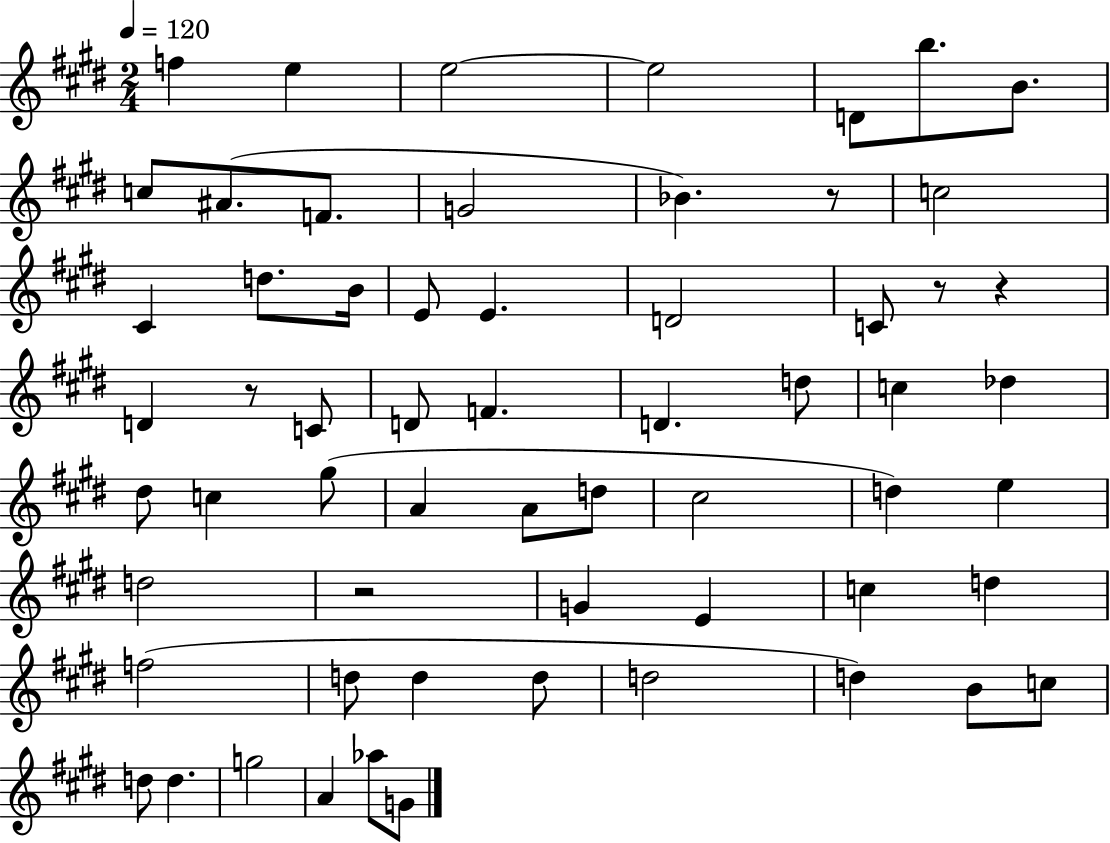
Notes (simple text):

F5/q E5/q E5/h E5/h D4/e B5/e. B4/e. C5/e A#4/e. F4/e. G4/h Bb4/q. R/e C5/h C#4/q D5/e. B4/s E4/e E4/q. D4/h C4/e R/e R/q D4/q R/e C4/e D4/e F4/q. D4/q. D5/e C5/q Db5/q D#5/e C5/q G#5/e A4/q A4/e D5/e C#5/h D5/q E5/q D5/h R/h G4/q E4/q C5/q D5/q F5/h D5/e D5/q D5/e D5/h D5/q B4/e C5/e D5/e D5/q. G5/h A4/q Ab5/e G4/e